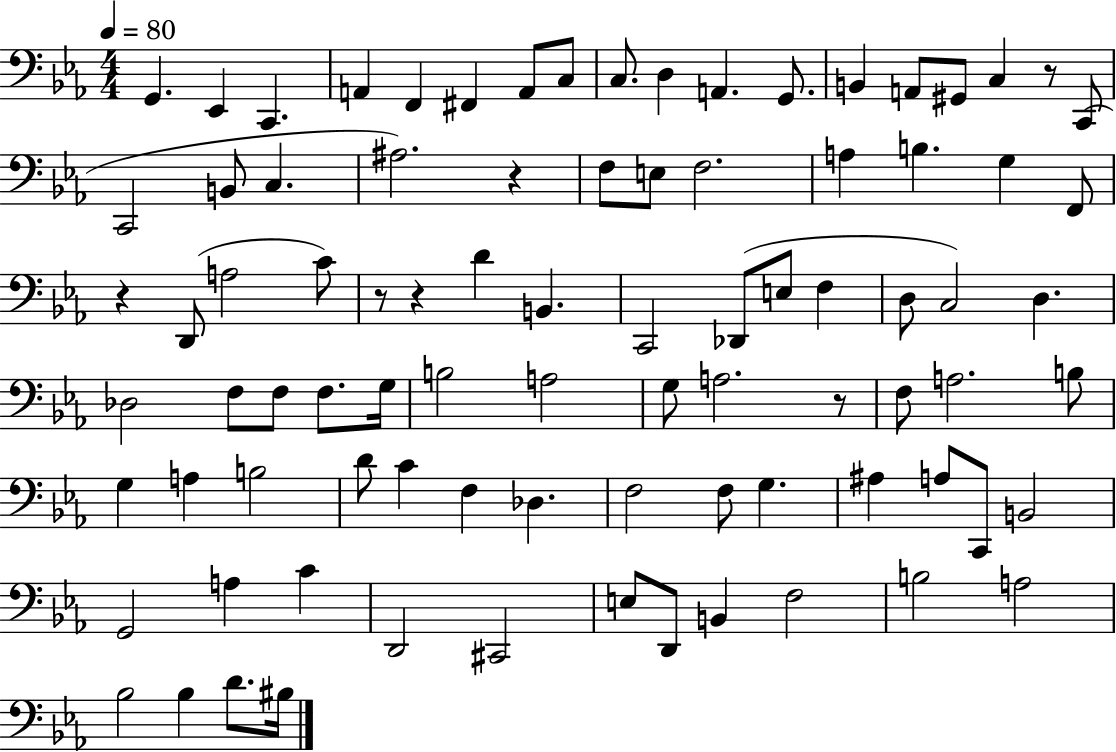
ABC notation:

X:1
T:
M:4/4
L:1/8
Q:1/4=80
K:Eb clef=bass
G,,3 E,,2 C,,3 | =A,,2 F,,2 ^F,,2 =A,, C, | C,3/2 D,2 =A,,3 G,,3/2 | =B,,2 =A,, ^G,, C,2 z (C,, |
C,,4 =B,, C,3 | ^A,6) z2 | F, =E, F,6 | =A,2 =B,3 G,2 F,, |
z2 (D,, =A,4 C) | z z2 D2 =B,,3 | C,,4 (_D,, =E, F,2 | D, C,4) D,3 |
_D,4 F, F, F,3/2 G,/2 | =B,4 =A,4 | G, =A,6 z | F, =A,6 =B, |
G,2 =A,2 =B,4 | D C2 F,2 _D,3 | F,4 F, G,3 | ^A,2 =A, C,, =B,,4 |
G,,4 =A,2 C2 | D,,4 ^C,,4 | =E, D,, =B,,2 F,4 | =B,4 =A,4 |
B,4 B,2 D3/2 ^B,/2 |]